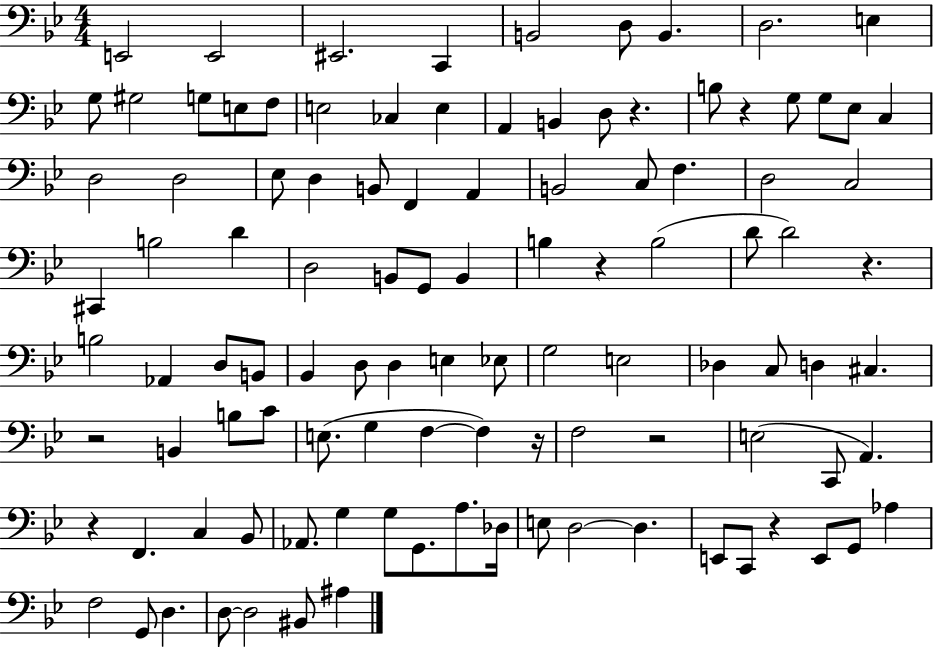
{
  \clef bass
  \numericTimeSignature
  \time 4/4
  \key bes \major
  e,2 e,2 | eis,2. c,4 | b,2 d8 b,4. | d2. e4 | \break g8 gis2 g8 e8 f8 | e2 ces4 e4 | a,4 b,4 d8 r4. | b8 r4 g8 g8 ees8 c4 | \break d2 d2 | ees8 d4 b,8 f,4 a,4 | b,2 c8 f4. | d2 c2 | \break cis,4 b2 d'4 | d2 b,8 g,8 b,4 | b4 r4 b2( | d'8 d'2) r4. | \break b2 aes,4 d8 b,8 | bes,4 d8 d4 e4 ees8 | g2 e2 | des4 c8 d4 cis4. | \break r2 b,4 b8 c'8 | e8.( g4 f4~ f4) r16 | f2 r2 | e2( c,8 a,4.) | \break r4 f,4. c4 bes,8 | aes,8. g4 g8 g,8. a8. des16 | e8 d2~ d4. | e,8 c,8 r4 e,8 g,8 aes4 | \break f2 g,8 d4. | d8~ d2 bis,8 ais4 | \bar "|."
}